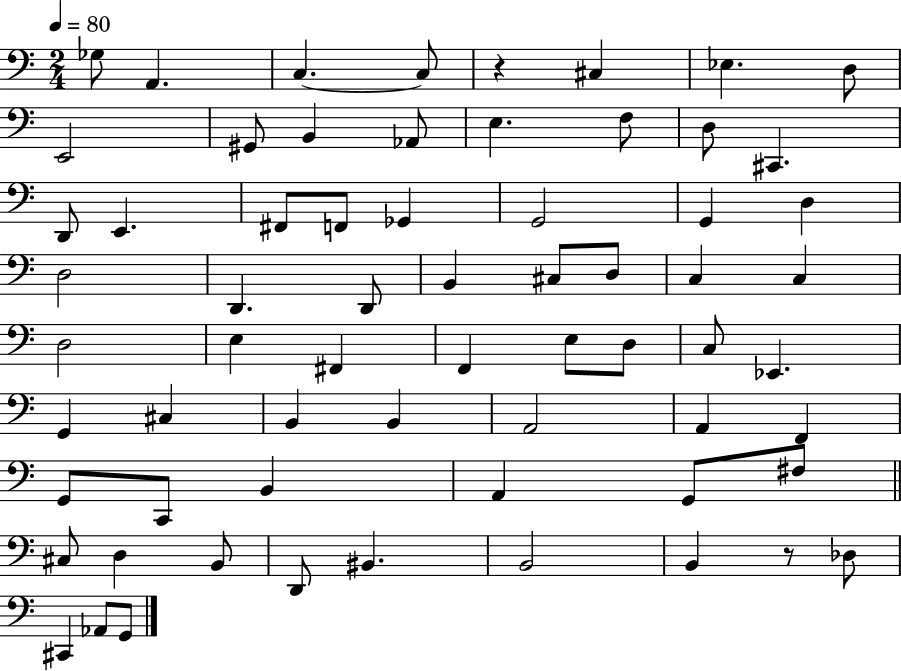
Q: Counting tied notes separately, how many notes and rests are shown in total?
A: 65